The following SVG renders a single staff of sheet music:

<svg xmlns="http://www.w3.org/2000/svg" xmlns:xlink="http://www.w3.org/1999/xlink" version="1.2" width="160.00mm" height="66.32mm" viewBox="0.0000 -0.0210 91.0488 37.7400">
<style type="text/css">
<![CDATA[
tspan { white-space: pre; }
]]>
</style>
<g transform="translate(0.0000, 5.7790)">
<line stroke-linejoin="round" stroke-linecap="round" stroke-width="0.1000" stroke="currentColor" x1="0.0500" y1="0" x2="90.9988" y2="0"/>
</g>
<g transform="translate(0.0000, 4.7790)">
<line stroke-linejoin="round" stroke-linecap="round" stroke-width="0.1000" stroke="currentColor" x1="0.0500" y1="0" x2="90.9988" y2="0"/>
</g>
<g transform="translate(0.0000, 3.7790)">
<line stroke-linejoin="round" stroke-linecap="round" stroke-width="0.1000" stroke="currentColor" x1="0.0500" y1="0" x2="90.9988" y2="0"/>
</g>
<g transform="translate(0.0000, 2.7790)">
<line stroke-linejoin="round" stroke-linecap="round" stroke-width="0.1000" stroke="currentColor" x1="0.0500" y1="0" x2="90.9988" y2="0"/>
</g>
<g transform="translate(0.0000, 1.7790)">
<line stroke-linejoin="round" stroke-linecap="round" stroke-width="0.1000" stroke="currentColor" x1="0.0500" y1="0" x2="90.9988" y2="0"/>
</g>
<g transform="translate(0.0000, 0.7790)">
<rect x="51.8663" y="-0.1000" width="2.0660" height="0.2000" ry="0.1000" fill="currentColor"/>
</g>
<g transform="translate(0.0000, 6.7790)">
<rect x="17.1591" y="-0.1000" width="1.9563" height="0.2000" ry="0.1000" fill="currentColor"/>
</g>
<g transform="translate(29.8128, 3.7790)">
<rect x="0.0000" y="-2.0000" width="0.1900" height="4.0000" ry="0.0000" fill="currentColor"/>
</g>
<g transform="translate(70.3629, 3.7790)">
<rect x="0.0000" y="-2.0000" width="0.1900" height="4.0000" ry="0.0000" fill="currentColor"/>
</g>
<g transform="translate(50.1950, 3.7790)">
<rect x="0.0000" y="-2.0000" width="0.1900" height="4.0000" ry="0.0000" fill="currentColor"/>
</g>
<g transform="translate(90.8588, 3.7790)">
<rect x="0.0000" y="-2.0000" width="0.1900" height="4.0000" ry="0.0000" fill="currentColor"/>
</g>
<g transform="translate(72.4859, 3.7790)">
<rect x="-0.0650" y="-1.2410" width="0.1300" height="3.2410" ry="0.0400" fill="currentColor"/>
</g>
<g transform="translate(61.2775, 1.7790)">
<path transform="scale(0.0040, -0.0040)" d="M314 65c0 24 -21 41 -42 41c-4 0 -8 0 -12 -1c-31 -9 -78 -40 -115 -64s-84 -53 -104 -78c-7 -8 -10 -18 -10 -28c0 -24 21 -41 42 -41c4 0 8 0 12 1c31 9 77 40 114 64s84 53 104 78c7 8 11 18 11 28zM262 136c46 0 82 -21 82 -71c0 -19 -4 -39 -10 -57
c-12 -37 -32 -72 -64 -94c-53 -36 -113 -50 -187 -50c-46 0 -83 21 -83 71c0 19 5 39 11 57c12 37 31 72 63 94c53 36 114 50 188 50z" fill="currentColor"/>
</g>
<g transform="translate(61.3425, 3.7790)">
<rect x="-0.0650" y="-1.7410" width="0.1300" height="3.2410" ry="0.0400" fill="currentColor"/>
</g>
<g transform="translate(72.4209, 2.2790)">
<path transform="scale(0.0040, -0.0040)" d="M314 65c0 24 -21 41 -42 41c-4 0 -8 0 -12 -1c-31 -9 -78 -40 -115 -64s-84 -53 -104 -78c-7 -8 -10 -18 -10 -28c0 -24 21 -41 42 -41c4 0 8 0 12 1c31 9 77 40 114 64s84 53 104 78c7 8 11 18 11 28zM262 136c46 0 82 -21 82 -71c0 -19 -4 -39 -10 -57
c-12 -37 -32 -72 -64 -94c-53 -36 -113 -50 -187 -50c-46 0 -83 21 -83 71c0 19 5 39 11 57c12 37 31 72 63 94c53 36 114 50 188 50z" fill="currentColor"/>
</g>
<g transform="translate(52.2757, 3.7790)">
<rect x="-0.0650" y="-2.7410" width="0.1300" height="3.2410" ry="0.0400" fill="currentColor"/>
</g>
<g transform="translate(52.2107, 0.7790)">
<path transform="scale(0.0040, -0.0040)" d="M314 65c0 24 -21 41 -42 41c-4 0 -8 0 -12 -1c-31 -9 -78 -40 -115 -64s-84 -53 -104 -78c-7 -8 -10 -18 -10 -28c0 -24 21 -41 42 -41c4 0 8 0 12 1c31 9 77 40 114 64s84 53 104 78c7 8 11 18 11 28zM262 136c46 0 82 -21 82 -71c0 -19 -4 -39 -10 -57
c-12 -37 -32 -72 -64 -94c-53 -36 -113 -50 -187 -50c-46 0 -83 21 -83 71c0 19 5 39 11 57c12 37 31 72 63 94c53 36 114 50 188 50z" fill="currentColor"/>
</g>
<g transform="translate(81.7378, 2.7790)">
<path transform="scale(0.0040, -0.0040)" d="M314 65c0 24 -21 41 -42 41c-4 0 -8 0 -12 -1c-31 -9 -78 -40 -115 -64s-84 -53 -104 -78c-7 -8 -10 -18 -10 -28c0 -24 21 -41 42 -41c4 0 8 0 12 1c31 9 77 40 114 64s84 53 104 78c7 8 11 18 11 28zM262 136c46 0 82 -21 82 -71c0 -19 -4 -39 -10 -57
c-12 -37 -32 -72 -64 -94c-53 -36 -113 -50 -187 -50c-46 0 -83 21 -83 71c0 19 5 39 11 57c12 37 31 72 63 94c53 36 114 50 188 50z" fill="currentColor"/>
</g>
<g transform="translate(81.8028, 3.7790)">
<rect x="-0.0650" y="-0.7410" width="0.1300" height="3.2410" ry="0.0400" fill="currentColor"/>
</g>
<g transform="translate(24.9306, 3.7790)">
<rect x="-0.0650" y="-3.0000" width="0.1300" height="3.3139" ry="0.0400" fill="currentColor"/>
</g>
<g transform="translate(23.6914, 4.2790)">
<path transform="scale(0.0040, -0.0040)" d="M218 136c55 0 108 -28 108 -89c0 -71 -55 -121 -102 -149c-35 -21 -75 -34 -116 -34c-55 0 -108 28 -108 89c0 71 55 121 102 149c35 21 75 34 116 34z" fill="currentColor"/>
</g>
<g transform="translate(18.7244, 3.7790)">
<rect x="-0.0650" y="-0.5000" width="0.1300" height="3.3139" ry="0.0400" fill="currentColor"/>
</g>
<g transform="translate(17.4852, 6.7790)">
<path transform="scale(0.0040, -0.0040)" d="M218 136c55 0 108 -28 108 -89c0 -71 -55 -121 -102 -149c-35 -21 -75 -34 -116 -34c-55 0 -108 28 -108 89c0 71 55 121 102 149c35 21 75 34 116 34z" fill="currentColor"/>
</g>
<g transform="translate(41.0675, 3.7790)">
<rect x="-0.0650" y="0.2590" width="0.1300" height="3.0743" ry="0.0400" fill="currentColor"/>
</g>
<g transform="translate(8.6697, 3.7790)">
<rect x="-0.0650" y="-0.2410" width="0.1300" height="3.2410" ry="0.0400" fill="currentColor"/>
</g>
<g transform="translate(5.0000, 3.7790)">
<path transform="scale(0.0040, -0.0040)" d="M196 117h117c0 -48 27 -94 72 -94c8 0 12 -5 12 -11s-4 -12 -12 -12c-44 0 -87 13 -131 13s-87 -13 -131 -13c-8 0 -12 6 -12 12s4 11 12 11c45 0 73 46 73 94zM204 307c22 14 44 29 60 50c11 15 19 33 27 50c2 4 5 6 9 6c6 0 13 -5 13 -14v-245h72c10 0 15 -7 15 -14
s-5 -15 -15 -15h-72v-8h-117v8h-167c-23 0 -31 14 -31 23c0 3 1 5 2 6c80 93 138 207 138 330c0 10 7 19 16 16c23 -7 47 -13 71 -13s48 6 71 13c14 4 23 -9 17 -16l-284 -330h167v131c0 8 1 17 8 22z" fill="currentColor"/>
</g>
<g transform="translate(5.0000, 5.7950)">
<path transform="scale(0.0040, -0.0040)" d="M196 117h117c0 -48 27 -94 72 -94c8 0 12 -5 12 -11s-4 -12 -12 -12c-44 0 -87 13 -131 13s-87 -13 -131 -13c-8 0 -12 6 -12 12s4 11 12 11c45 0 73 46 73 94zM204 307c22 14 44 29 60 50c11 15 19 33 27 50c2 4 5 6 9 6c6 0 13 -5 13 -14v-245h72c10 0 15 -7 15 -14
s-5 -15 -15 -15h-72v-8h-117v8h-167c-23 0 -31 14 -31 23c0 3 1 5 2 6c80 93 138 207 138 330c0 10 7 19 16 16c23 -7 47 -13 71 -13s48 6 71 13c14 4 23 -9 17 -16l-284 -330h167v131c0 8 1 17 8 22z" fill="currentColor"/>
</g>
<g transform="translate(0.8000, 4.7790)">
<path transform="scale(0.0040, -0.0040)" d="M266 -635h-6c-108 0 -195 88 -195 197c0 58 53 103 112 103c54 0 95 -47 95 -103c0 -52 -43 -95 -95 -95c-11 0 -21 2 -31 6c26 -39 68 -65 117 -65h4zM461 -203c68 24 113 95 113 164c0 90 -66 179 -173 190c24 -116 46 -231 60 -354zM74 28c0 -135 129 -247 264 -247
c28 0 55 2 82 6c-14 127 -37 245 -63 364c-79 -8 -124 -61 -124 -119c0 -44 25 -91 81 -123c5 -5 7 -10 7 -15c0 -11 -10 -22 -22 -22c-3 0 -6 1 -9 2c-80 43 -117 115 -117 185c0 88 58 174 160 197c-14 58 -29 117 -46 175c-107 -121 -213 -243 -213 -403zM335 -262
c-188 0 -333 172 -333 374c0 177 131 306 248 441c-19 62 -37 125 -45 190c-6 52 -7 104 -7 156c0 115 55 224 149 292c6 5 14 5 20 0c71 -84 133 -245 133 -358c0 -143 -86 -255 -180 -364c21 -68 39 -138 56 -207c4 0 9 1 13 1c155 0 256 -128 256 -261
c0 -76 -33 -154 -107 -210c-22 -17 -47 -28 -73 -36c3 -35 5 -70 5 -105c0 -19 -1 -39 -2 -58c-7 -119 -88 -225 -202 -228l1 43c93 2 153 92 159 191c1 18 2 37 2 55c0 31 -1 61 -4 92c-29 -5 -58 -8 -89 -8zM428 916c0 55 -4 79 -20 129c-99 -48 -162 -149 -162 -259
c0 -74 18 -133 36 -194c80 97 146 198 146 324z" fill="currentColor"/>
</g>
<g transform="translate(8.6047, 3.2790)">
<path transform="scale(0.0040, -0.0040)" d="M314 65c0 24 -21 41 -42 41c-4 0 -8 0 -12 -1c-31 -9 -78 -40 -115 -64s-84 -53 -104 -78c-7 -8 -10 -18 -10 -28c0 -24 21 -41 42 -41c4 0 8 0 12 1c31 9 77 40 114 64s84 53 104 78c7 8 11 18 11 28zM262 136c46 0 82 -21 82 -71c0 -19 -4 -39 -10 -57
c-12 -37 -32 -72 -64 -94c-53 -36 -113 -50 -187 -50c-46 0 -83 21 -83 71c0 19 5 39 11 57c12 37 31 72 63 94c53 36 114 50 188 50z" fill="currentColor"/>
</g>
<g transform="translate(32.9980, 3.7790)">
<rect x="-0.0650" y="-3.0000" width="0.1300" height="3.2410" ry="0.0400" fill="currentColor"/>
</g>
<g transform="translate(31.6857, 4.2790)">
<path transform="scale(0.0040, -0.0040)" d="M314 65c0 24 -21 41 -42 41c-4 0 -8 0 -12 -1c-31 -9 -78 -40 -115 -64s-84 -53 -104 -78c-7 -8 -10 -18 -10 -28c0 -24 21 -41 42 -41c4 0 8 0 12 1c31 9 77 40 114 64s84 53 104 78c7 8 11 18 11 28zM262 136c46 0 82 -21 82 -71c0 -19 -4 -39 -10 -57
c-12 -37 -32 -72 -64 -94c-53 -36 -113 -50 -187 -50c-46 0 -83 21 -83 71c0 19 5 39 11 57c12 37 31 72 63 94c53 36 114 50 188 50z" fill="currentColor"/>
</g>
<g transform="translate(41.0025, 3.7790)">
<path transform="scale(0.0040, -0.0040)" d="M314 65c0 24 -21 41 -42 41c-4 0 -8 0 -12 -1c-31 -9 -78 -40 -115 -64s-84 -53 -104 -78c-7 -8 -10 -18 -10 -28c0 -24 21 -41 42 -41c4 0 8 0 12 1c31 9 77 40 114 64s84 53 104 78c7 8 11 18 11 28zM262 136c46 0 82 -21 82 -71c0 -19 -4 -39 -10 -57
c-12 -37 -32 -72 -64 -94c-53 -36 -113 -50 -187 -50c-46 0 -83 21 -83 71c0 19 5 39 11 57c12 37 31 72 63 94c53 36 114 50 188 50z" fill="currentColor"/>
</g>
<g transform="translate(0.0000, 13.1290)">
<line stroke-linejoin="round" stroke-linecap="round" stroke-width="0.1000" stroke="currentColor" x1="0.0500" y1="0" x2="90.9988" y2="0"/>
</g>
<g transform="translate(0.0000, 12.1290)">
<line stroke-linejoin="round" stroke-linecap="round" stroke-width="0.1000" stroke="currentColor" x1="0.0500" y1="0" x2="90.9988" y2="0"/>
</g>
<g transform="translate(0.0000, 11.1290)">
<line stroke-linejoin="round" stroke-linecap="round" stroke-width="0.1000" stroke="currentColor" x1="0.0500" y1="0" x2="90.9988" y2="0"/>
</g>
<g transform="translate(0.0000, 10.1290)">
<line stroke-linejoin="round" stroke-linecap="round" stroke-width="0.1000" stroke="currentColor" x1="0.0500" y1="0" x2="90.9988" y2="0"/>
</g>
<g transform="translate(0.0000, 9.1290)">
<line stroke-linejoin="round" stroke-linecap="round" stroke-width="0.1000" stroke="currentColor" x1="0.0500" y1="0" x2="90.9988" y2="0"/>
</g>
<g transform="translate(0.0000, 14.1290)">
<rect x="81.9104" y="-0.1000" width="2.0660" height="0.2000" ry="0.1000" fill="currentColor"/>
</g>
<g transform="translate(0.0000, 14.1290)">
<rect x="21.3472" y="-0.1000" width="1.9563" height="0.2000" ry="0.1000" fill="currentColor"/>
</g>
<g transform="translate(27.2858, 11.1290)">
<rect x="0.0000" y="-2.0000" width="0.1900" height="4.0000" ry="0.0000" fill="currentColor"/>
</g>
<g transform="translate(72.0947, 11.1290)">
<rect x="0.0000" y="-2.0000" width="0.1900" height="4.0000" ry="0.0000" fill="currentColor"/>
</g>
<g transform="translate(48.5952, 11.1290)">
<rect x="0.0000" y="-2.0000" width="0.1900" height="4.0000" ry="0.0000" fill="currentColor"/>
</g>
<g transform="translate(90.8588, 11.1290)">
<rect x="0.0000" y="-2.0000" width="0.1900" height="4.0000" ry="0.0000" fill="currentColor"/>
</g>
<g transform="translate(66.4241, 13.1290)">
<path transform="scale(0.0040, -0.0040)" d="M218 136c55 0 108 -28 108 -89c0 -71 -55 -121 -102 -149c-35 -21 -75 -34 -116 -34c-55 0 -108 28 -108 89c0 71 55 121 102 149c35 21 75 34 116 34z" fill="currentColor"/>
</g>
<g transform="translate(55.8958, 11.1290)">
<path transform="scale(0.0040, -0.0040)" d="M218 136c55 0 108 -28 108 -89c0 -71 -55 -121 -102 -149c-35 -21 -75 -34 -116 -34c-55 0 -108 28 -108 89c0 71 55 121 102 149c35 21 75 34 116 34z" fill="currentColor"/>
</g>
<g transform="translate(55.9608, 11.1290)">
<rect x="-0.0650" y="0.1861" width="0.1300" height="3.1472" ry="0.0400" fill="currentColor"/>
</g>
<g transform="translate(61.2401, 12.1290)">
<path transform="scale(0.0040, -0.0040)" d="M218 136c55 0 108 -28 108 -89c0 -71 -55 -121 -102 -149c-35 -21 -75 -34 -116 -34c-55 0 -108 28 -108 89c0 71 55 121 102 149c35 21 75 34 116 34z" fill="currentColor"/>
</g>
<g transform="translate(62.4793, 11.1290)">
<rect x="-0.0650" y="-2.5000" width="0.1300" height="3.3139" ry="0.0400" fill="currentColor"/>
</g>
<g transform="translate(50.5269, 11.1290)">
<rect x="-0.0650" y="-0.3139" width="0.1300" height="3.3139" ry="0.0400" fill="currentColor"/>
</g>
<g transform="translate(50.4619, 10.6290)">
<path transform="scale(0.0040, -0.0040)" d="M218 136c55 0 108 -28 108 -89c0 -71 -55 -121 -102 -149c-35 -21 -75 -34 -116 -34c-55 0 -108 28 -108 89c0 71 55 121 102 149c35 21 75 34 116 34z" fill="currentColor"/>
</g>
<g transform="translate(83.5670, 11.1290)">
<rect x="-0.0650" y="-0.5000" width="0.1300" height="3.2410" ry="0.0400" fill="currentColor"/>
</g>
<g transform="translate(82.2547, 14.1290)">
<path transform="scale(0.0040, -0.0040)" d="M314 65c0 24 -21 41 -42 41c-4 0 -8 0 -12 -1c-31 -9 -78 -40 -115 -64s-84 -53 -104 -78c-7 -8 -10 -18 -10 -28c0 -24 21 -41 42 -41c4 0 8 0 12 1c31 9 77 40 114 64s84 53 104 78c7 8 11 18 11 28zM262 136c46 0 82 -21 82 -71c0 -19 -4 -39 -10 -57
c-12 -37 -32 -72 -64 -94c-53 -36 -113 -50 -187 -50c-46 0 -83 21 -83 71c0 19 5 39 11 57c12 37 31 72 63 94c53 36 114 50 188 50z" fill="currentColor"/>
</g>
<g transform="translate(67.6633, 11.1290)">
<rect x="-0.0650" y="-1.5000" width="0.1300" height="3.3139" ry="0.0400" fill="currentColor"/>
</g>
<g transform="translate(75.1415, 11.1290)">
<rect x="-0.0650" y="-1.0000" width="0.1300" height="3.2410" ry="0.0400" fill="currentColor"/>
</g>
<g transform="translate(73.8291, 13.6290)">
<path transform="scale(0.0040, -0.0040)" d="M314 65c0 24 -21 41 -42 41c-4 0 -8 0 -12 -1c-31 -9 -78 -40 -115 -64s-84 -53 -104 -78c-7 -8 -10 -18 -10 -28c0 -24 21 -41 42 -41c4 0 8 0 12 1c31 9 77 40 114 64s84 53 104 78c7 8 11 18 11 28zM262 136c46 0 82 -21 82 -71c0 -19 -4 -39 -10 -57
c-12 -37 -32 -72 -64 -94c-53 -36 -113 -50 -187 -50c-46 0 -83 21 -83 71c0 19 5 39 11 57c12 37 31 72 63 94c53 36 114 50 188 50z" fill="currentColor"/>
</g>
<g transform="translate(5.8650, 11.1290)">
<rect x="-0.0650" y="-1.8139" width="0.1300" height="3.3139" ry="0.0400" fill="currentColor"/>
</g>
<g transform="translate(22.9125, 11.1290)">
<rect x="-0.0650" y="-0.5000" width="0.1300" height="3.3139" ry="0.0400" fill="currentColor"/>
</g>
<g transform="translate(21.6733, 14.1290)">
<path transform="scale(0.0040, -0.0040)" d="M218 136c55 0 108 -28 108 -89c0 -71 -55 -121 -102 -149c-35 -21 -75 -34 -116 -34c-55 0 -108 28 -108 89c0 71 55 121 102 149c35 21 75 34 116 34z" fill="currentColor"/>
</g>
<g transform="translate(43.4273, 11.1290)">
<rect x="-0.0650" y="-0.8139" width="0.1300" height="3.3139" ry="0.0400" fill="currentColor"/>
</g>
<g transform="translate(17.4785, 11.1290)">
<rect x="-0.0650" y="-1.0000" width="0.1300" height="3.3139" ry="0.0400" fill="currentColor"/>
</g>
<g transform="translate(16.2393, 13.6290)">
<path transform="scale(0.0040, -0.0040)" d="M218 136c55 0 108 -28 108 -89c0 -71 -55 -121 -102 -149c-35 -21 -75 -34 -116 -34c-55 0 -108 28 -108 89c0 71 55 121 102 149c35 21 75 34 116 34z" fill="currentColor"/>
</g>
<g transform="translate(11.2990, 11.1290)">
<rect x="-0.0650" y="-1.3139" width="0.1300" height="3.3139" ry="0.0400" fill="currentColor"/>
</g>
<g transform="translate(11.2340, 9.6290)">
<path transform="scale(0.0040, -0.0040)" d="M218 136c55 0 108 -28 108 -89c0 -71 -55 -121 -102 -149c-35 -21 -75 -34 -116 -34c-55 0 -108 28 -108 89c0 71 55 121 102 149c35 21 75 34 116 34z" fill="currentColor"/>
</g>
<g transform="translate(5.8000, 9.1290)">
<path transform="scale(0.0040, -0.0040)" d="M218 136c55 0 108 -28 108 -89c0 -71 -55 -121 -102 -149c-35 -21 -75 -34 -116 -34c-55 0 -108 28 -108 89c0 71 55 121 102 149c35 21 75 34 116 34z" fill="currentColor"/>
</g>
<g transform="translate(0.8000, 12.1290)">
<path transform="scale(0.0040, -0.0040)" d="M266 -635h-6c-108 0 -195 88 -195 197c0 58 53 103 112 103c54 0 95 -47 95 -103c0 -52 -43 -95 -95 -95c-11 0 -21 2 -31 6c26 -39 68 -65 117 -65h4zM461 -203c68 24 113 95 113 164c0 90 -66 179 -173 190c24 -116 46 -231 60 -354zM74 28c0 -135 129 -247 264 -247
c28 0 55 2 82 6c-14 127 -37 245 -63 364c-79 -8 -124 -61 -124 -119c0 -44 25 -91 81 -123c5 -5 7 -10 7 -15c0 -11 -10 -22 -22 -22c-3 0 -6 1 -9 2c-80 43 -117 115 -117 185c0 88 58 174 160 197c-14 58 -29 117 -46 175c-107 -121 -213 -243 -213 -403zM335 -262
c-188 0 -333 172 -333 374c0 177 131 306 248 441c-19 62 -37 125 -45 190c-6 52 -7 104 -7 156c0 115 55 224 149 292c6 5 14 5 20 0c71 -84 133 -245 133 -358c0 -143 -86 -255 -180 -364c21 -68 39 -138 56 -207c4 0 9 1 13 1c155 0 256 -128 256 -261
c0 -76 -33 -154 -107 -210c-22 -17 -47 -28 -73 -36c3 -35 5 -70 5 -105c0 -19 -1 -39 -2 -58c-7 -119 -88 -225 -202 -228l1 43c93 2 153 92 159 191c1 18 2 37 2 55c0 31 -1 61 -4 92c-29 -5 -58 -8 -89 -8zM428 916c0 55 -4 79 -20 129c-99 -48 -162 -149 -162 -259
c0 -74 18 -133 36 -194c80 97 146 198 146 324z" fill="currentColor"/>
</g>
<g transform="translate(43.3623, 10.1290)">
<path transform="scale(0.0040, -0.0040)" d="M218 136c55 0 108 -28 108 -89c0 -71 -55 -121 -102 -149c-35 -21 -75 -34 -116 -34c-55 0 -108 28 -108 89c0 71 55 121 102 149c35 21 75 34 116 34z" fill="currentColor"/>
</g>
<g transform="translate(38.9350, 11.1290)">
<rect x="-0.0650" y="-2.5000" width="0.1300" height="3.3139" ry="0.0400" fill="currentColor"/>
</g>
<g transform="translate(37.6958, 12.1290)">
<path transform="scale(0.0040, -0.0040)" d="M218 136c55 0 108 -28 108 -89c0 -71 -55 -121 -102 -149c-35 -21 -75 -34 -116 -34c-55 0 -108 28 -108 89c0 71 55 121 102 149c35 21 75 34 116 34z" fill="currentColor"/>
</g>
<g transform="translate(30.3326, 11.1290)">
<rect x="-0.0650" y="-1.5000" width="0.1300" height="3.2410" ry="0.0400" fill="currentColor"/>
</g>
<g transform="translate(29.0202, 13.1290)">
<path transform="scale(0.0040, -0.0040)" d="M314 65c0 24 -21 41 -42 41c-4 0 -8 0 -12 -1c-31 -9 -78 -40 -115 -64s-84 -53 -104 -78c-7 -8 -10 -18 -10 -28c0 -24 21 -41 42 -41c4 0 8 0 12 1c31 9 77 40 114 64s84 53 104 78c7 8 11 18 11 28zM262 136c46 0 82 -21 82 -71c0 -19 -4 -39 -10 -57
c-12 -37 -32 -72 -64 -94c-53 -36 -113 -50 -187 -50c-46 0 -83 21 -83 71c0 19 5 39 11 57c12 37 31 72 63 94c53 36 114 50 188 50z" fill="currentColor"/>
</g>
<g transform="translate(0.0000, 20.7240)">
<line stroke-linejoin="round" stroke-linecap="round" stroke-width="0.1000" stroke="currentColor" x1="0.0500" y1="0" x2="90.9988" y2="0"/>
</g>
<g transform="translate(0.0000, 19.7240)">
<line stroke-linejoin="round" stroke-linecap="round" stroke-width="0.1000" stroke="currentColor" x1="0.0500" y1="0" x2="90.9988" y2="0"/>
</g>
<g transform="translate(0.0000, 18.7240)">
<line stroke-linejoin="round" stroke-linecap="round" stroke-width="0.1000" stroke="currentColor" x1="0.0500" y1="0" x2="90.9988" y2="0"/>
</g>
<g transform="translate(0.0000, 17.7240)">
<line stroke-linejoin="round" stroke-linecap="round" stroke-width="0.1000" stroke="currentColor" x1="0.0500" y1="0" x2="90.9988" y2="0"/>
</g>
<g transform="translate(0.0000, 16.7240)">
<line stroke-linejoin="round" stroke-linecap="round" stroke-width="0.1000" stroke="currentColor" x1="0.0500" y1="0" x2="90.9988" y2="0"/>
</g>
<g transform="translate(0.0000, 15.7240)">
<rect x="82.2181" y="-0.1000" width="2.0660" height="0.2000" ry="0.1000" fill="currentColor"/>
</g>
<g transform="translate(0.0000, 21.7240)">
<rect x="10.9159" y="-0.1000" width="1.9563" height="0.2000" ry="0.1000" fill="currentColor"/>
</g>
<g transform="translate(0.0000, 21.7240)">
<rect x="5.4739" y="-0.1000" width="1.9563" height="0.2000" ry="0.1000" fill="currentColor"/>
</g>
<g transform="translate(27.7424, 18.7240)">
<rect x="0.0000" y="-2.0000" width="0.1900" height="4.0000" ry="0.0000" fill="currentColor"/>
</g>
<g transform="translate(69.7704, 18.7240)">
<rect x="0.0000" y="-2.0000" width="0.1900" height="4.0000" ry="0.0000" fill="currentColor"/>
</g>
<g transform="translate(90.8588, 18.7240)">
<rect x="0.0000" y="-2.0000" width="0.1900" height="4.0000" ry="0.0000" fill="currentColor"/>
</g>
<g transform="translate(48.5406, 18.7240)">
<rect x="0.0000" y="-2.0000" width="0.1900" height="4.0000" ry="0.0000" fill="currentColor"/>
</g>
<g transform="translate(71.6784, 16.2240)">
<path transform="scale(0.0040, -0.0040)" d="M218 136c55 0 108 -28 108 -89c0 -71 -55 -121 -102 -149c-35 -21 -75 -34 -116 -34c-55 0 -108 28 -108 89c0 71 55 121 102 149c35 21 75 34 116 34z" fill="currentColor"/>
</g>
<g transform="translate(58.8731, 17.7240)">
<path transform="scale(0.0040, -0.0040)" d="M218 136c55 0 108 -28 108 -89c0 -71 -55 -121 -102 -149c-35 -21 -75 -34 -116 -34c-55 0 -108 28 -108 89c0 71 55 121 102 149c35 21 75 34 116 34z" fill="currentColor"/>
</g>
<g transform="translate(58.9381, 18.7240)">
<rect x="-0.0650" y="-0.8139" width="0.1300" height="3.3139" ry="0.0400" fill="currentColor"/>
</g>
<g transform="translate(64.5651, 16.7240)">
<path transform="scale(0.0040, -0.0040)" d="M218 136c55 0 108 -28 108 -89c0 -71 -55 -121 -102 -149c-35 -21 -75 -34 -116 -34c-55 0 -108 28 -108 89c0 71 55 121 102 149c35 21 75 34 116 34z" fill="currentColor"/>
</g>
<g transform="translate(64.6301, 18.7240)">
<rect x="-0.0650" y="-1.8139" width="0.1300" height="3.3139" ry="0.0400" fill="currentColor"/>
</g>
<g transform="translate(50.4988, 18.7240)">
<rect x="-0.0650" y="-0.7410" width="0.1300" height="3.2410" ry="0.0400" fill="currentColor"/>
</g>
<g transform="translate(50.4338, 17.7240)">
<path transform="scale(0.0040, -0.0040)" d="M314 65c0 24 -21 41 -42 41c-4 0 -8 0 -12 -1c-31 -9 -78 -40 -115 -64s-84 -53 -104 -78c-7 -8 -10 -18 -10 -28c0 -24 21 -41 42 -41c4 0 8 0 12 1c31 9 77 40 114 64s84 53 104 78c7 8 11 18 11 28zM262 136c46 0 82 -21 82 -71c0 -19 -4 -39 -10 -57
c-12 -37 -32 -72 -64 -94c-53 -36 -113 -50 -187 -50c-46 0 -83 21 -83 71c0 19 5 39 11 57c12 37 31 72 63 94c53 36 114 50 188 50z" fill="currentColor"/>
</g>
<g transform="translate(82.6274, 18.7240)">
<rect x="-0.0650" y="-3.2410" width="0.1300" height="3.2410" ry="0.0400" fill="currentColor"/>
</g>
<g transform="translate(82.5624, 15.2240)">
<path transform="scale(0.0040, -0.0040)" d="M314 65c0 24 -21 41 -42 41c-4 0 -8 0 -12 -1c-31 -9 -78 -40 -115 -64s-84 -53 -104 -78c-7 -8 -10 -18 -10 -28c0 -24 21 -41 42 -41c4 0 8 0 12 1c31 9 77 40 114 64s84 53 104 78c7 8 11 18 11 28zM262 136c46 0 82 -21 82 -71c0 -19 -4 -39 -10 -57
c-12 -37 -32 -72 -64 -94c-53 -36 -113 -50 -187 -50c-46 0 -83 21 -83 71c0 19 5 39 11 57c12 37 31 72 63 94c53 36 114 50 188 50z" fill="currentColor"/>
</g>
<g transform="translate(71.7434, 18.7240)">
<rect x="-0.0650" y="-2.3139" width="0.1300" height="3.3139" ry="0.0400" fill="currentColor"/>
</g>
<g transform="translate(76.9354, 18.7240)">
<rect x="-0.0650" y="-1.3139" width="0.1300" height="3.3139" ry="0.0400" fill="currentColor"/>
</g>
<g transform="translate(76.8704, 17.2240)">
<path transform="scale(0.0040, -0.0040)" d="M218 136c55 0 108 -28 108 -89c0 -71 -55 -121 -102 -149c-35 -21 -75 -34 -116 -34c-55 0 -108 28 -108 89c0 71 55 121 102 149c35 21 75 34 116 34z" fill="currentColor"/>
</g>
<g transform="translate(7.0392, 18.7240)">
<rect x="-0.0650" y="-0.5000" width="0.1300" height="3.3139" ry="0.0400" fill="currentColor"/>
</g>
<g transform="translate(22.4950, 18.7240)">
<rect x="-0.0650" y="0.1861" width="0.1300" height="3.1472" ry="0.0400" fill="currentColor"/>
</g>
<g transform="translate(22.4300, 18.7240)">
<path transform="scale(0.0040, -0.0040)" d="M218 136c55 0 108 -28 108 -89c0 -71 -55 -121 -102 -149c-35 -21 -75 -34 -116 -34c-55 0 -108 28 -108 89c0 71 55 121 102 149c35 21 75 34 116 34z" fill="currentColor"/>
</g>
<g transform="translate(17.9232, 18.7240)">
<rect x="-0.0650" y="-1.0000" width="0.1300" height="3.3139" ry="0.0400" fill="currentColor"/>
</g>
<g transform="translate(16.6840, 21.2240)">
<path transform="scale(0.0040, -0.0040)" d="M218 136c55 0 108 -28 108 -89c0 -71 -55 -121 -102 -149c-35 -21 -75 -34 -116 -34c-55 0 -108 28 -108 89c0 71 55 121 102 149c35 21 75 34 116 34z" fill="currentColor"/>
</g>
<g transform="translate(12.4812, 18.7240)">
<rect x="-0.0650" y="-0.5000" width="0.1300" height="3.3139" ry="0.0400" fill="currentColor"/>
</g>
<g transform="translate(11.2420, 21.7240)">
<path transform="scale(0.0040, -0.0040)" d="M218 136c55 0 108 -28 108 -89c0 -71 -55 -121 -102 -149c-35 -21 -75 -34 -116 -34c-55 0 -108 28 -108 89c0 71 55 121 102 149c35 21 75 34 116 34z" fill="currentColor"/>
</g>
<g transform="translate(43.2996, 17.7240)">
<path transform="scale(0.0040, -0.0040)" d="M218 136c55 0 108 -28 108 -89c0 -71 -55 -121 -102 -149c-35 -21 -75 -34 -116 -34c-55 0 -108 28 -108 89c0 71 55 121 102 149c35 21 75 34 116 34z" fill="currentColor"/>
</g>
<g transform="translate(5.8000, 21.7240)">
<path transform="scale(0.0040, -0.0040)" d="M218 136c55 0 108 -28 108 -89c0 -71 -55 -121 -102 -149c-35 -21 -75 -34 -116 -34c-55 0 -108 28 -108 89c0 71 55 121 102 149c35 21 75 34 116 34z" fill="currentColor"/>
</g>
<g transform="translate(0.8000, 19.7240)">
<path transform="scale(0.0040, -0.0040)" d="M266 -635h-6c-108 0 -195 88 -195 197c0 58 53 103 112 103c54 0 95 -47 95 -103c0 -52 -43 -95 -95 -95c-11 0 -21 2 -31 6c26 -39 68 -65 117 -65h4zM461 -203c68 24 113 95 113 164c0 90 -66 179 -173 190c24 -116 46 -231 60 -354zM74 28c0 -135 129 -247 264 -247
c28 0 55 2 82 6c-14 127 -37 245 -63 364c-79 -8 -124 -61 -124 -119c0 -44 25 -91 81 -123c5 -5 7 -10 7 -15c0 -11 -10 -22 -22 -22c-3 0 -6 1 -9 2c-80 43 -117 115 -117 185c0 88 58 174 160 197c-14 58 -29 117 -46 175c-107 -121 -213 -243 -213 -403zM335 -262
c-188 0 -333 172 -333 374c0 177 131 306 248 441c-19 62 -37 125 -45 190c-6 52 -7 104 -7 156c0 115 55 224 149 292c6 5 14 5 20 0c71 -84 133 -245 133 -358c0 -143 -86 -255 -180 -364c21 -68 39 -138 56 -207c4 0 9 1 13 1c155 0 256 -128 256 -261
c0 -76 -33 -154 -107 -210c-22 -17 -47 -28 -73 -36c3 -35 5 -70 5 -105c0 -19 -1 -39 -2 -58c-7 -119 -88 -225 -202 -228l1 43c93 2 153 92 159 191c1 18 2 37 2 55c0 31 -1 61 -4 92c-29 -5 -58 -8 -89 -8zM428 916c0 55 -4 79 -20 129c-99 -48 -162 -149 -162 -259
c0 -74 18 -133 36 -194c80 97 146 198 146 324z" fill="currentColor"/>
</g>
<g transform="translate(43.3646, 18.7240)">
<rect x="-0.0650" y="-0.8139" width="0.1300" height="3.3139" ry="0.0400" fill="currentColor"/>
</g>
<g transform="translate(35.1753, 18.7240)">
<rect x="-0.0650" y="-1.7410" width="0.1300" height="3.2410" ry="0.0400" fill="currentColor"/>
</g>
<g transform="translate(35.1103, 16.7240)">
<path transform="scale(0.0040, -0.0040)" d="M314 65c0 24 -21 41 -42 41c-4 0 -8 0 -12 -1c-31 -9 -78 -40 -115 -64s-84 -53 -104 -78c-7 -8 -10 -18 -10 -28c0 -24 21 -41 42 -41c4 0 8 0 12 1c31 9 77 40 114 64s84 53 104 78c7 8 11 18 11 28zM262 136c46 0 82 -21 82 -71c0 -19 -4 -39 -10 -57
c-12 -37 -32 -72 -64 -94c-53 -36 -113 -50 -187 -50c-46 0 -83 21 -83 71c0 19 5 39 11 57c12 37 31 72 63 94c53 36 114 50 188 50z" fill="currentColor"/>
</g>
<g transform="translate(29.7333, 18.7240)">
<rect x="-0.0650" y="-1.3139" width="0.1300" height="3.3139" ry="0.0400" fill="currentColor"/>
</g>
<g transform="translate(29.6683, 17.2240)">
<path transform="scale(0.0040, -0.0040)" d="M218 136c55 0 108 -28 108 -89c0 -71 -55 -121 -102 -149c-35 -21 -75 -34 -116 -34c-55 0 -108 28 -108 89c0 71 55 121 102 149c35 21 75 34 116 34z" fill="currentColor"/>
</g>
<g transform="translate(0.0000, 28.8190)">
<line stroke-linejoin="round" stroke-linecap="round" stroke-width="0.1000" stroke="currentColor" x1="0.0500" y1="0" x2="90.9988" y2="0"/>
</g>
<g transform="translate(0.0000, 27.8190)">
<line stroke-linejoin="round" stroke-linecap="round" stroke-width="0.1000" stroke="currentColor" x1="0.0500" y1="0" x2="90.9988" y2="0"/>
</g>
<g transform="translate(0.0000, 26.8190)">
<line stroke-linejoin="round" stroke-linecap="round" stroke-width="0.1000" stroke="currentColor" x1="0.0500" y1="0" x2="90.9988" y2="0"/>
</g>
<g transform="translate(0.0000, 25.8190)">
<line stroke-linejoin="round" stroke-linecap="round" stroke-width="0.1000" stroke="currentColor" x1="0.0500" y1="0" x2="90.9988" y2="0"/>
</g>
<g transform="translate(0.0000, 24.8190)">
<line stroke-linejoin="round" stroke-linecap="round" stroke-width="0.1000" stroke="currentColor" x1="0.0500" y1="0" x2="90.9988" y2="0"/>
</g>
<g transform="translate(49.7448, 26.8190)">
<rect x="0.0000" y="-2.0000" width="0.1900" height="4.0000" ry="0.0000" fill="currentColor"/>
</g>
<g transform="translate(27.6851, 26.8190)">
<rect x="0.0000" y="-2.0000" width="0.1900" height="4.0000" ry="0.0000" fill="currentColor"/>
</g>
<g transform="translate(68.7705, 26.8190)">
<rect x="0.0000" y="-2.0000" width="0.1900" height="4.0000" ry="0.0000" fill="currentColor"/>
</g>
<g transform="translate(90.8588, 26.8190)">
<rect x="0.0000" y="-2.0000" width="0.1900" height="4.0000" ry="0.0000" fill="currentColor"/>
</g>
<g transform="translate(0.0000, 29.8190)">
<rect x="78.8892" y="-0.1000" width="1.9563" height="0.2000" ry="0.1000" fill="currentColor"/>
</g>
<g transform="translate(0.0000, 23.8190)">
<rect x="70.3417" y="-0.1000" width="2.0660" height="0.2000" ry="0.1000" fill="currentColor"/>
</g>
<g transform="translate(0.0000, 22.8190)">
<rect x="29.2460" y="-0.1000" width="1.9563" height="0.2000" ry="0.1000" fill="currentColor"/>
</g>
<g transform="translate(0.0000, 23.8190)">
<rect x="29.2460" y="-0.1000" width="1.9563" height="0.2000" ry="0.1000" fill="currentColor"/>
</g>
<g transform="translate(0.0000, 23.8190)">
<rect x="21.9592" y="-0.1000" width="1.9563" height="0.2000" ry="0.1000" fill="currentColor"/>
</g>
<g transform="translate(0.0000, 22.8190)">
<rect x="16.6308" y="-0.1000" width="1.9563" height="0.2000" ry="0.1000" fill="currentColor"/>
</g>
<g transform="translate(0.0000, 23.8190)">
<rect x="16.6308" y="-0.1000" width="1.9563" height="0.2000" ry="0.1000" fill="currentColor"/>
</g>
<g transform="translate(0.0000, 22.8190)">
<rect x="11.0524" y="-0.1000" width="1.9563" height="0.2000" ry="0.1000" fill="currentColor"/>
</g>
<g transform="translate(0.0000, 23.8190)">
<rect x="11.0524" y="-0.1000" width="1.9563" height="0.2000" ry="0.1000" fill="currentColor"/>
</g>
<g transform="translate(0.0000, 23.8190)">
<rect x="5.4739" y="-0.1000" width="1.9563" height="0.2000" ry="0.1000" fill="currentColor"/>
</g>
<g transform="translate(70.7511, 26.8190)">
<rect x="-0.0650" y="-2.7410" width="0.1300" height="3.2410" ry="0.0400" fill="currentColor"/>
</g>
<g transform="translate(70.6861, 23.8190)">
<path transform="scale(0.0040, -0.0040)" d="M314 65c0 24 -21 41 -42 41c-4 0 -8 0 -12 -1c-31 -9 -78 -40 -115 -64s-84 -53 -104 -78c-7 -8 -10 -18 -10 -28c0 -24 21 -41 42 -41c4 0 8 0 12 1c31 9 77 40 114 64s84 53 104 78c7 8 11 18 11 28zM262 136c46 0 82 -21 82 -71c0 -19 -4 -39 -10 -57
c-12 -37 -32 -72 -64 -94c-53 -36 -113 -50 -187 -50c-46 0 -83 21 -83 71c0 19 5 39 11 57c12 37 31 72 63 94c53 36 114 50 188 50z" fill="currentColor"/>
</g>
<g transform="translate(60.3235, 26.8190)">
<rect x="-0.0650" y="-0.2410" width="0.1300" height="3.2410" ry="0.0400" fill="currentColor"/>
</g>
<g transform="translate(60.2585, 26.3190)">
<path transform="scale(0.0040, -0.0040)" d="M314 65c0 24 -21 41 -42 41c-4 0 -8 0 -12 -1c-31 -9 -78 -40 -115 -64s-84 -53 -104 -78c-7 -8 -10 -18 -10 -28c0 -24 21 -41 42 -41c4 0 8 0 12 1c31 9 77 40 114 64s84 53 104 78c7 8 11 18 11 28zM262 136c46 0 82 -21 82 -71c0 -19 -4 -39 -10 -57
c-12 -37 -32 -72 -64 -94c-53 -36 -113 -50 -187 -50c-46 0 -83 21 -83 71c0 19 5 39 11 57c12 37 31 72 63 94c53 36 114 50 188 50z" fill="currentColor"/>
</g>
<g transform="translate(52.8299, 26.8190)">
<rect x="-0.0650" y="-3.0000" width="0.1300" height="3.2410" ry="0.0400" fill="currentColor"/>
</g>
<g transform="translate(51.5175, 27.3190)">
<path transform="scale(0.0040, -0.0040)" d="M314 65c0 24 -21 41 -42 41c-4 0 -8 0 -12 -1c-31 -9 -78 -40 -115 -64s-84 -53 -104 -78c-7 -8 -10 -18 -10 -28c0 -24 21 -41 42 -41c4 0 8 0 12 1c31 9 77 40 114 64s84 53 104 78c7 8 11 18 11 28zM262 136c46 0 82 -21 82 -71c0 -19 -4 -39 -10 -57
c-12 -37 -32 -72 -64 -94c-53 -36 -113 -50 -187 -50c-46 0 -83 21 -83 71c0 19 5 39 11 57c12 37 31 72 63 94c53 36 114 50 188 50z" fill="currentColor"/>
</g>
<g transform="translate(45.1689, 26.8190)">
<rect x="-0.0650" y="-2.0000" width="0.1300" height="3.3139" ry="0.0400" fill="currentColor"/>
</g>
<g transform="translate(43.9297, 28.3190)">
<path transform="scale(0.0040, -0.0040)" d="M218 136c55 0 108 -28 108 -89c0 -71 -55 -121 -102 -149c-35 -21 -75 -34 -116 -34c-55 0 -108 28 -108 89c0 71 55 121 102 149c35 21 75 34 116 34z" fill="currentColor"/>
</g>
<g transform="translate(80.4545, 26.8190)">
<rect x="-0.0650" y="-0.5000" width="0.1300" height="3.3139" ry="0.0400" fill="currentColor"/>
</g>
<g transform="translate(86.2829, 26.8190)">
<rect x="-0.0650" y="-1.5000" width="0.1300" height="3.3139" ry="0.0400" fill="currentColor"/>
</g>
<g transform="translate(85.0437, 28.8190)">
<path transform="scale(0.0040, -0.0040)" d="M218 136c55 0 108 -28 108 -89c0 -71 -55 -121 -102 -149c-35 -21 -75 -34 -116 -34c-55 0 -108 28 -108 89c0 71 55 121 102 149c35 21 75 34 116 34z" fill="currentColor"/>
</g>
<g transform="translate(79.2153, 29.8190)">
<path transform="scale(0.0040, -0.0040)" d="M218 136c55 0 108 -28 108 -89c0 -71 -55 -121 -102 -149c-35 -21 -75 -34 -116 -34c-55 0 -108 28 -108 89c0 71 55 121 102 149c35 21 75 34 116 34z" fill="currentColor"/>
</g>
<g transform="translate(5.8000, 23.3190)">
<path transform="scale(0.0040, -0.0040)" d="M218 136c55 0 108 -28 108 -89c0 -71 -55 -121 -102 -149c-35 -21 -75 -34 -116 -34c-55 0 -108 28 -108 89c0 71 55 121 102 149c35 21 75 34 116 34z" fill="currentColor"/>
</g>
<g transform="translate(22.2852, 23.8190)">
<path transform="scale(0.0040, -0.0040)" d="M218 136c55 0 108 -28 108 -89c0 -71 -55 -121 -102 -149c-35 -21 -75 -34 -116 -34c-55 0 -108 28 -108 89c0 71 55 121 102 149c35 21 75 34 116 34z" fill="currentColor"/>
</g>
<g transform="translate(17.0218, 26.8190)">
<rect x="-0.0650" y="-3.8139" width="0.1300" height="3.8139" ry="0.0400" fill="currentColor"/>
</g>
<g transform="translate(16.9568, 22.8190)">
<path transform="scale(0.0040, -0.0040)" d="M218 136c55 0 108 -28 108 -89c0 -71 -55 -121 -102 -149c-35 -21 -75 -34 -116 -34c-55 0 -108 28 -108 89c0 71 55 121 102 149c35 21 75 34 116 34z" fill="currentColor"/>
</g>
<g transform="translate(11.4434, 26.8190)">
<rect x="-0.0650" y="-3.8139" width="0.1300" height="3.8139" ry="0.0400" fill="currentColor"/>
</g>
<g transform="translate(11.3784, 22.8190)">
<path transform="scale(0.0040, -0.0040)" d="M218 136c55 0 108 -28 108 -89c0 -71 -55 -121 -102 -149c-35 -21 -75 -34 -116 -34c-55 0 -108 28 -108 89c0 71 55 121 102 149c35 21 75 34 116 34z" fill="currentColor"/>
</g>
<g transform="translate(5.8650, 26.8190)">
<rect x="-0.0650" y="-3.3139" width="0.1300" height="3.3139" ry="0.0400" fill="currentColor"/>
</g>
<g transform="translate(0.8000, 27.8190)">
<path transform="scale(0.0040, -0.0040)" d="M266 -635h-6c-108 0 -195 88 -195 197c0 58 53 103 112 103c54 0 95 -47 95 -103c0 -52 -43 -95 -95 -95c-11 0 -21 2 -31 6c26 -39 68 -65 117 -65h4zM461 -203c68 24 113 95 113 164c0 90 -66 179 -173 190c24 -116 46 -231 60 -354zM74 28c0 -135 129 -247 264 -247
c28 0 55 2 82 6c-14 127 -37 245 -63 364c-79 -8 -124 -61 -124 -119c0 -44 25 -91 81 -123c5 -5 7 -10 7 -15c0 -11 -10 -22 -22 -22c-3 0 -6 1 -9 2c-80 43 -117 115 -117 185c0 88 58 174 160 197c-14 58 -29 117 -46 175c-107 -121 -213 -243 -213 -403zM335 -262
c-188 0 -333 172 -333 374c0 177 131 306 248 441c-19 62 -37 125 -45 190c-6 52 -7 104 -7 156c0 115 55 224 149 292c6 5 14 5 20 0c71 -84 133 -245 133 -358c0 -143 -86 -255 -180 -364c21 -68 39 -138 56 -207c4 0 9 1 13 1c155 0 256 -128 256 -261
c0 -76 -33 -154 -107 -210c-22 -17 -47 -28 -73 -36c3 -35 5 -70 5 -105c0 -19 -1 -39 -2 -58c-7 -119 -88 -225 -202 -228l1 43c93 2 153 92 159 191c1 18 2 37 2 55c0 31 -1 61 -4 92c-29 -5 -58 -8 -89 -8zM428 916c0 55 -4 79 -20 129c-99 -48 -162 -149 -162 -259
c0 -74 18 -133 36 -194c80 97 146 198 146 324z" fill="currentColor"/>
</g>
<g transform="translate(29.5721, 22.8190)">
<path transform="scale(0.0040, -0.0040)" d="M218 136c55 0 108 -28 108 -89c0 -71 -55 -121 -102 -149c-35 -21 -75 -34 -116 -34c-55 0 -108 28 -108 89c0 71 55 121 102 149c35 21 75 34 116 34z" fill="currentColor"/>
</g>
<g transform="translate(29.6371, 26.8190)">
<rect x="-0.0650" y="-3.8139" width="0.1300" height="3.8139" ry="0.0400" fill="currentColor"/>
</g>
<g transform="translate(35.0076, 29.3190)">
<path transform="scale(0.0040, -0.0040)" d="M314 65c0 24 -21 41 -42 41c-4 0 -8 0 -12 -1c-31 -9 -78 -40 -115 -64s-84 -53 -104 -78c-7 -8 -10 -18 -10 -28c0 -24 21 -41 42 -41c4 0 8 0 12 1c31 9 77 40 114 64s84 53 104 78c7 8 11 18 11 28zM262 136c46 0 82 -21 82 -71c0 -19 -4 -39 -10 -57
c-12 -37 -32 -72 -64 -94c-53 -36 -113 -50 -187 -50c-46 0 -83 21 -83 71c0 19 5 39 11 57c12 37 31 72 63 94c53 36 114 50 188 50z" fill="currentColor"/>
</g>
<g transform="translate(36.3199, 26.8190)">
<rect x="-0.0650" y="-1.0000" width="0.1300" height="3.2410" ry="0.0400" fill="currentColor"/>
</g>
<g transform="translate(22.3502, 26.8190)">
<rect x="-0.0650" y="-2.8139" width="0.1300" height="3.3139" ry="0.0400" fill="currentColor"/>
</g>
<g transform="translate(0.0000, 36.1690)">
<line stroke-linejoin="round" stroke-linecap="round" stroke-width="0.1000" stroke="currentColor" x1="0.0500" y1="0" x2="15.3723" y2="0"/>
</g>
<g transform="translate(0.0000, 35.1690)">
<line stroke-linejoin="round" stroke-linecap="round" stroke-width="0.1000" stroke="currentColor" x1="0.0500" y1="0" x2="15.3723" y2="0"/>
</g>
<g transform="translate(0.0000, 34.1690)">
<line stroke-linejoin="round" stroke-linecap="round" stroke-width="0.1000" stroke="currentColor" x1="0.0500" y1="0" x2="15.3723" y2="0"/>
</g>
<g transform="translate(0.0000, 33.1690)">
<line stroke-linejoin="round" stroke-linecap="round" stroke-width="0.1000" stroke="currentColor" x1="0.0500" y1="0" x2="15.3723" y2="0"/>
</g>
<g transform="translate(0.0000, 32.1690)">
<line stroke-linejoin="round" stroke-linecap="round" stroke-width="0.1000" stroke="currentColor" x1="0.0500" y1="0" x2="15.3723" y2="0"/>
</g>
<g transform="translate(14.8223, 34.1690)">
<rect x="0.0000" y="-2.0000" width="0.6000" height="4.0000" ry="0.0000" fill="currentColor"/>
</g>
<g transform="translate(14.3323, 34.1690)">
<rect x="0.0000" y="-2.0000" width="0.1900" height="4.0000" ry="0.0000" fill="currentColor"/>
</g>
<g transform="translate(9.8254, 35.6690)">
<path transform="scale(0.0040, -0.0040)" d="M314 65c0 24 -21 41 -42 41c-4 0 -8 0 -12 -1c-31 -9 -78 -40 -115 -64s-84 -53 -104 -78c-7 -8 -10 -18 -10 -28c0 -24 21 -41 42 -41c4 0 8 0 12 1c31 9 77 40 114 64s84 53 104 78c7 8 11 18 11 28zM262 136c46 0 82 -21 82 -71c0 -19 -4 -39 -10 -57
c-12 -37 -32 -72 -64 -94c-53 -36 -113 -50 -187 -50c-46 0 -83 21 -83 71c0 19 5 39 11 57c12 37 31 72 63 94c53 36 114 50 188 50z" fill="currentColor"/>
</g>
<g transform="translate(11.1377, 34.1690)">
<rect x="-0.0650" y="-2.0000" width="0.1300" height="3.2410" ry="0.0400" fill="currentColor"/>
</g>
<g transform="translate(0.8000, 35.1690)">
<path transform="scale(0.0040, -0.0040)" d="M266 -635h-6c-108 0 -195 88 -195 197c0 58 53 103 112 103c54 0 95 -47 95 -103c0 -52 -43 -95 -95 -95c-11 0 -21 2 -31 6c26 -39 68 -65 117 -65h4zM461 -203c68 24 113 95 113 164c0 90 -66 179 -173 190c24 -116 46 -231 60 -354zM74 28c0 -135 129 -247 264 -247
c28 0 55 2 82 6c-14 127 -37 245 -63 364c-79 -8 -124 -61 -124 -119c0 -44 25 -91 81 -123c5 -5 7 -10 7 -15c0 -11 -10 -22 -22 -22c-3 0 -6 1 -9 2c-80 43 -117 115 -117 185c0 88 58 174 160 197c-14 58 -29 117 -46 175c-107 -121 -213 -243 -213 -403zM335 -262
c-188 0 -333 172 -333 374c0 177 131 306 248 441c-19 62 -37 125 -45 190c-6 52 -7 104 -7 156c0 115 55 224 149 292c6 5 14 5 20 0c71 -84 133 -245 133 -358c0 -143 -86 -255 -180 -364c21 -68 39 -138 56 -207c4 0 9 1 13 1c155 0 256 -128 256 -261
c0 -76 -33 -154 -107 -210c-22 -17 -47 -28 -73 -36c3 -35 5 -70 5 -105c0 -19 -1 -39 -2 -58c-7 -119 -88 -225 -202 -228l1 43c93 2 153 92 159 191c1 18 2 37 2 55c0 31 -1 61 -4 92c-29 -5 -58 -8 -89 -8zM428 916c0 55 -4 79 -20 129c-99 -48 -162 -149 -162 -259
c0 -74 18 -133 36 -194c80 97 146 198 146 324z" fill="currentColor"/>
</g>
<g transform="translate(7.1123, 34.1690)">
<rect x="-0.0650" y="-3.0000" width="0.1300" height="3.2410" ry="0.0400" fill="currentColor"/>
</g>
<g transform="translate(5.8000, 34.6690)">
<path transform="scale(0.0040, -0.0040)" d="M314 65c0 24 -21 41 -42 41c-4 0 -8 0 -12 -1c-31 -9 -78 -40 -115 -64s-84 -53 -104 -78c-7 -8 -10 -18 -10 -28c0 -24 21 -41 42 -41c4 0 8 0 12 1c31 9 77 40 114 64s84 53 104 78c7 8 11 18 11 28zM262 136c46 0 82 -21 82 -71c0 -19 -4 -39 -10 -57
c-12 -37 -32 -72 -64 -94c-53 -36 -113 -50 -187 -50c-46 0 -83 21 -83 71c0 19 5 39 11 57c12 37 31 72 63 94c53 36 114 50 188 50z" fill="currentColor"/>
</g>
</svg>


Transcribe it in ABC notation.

X:1
T:
M:4/4
L:1/8
K:C
c4 C2 A2 | A4 B4 | a4 f4 | e4 d4 |
f2 e2 D2 C2 | E4 G2 d2 | c2 B2 G2 E2 | D4 C4 |
C2 C2 D2 B2 | e2 f4 d2 | d4 d2 f2 | g2 e2 b4 |
b2 c'2 c'2 a2 | c'2 D4 F2 | A4 c4 | a4 C2 E2 |
A4 F4 |]